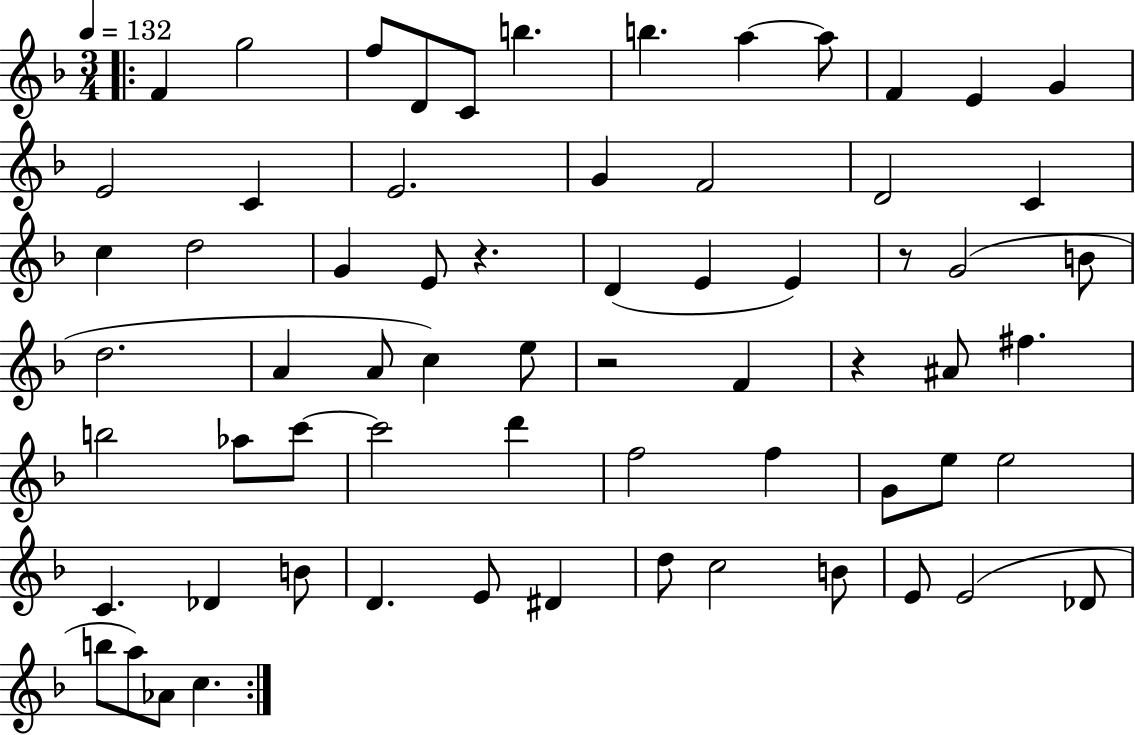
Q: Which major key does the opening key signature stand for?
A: F major